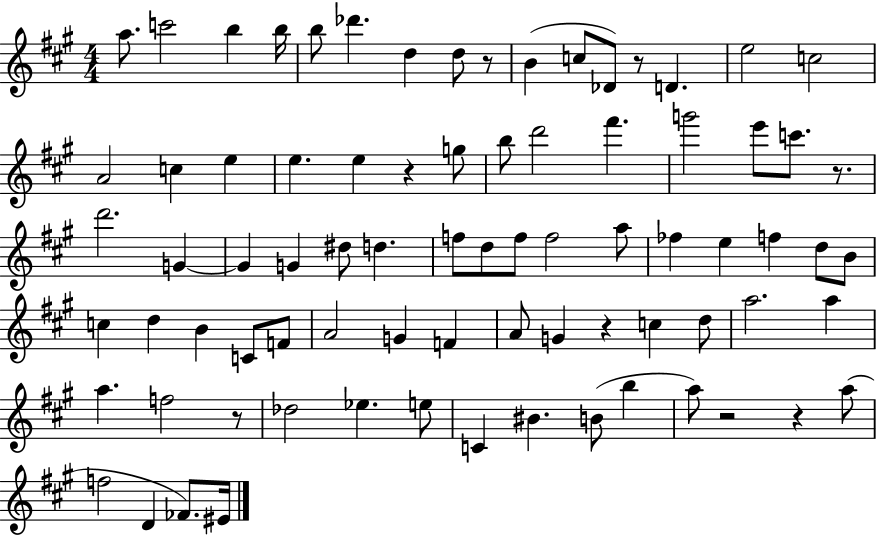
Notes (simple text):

A5/e. C6/h B5/q B5/s B5/e Db6/q. D5/q D5/e R/e B4/q C5/e Db4/e R/e D4/q. E5/h C5/h A4/h C5/q E5/q E5/q. E5/q R/q G5/e B5/e D6/h F#6/q. G6/h E6/e C6/e. R/e. D6/h. G4/q G4/q G4/q D#5/e D5/q. F5/e D5/e F5/e F5/h A5/e Fb5/q E5/q F5/q D5/e B4/e C5/q D5/q B4/q C4/e F4/e A4/h G4/q F4/q A4/e G4/q R/q C5/q D5/e A5/h. A5/q A5/q. F5/h R/e Db5/h Eb5/q. E5/e C4/q B#4/q. B4/e B5/q A5/e R/h R/q A5/e F5/h D4/q Fb4/e. E#4/s